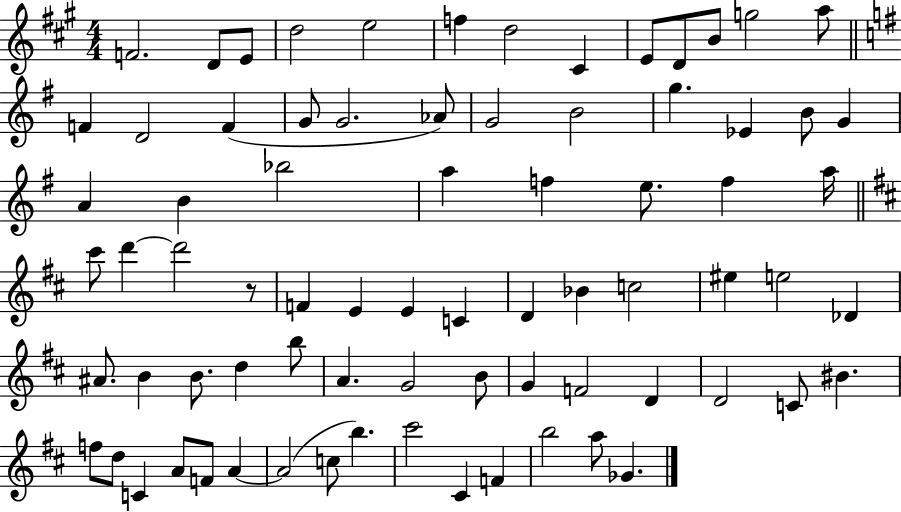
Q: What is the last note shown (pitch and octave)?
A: Gb4